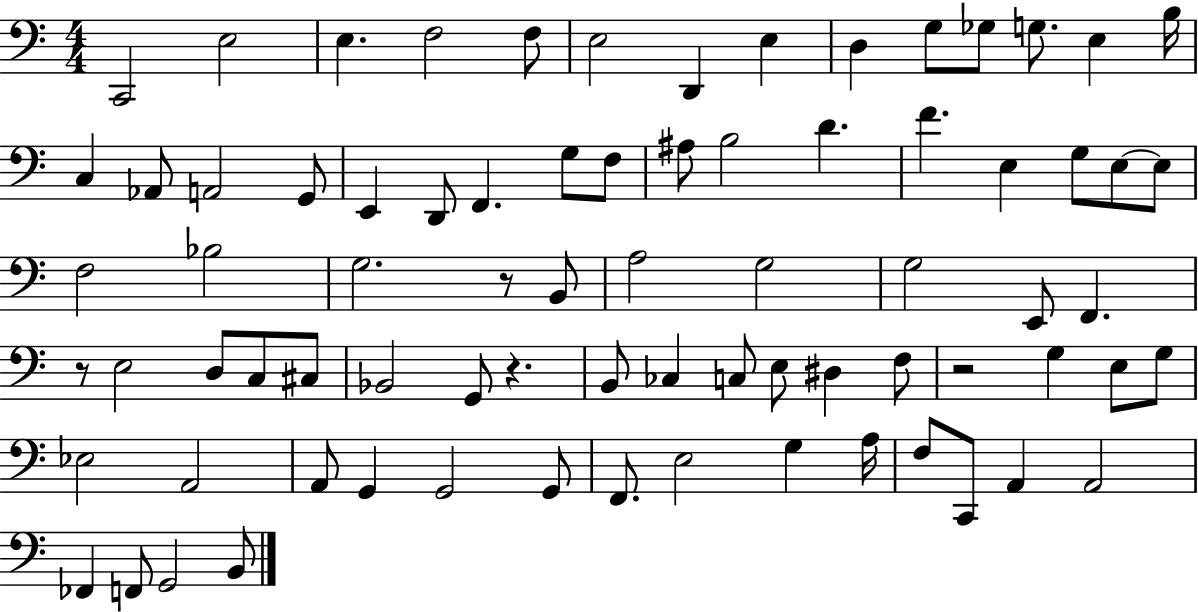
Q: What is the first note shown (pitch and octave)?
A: C2